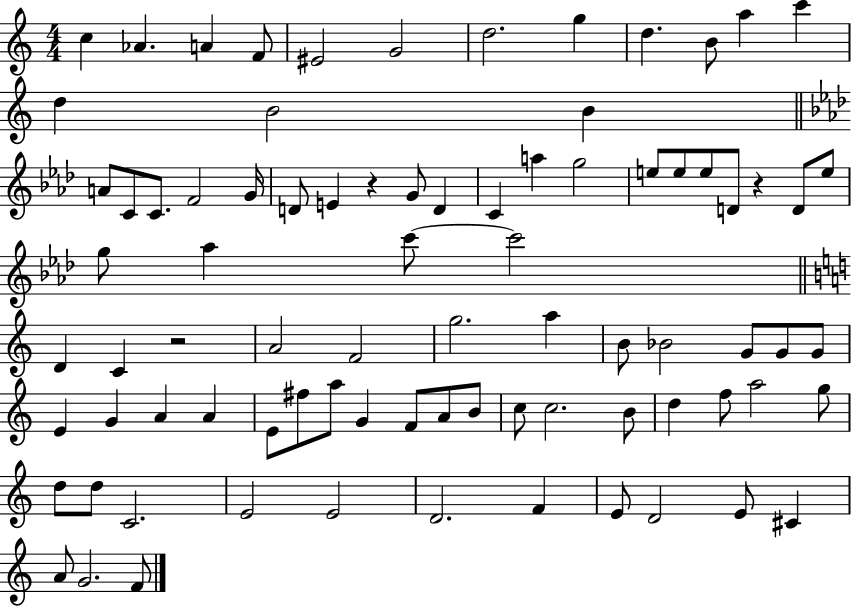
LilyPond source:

{
  \clef treble
  \numericTimeSignature
  \time 4/4
  \key c \major
  c''4 aes'4. a'4 f'8 | eis'2 g'2 | d''2. g''4 | d''4. b'8 a''4 c'''4 | \break d''4 b'2 b'4 | \bar "||" \break \key f \minor a'8 c'8 c'8. f'2 g'16 | d'8 e'4 r4 g'8 d'4 | c'4 a''4 g''2 | e''8 e''8 e''8 d'8 r4 d'8 e''8 | \break g''8 aes''4 c'''8~ c'''2 | \bar "||" \break \key c \major d'4 c'4 r2 | a'2 f'2 | g''2. a''4 | b'8 bes'2 g'8 g'8 g'8 | \break e'4 g'4 a'4 a'4 | e'8 fis''8 a''8 g'4 f'8 a'8 b'8 | c''8 c''2. b'8 | d''4 f''8 a''2 g''8 | \break d''8 d''8 c'2. | e'2 e'2 | d'2. f'4 | e'8 d'2 e'8 cis'4 | \break a'8 g'2. f'8 | \bar "|."
}